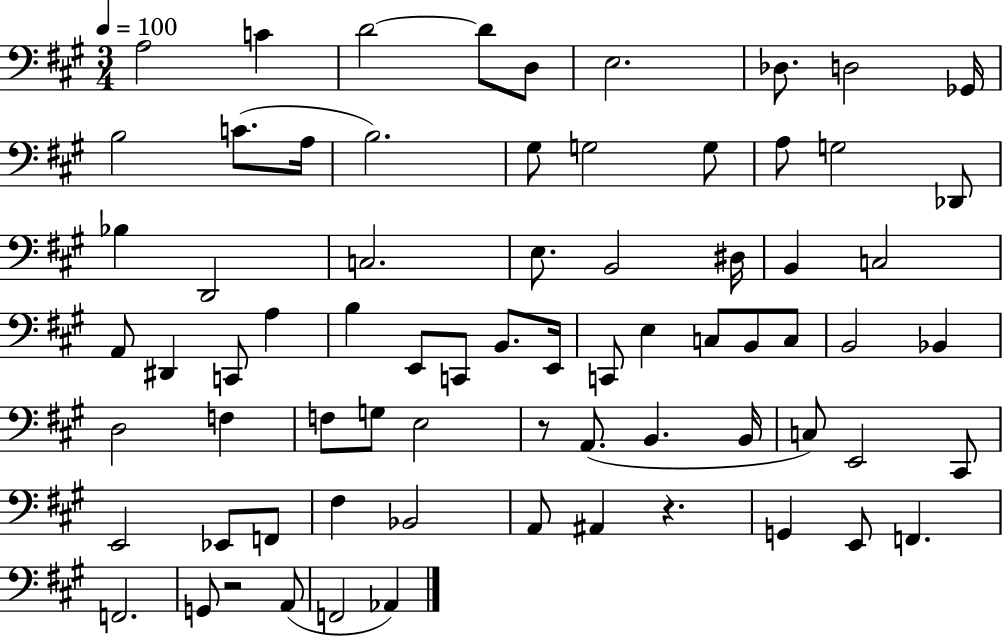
A3/h C4/q D4/h D4/e D3/e E3/h. Db3/e. D3/h Gb2/s B3/h C4/e. A3/s B3/h. G#3/e G3/h G3/e A3/e G3/h Db2/e Bb3/q D2/h C3/h. E3/e. B2/h D#3/s B2/q C3/h A2/e D#2/q C2/e A3/q B3/q E2/e C2/e B2/e. E2/s C2/e E3/q C3/e B2/e C3/e B2/h Bb2/q D3/h F3/q F3/e G3/e E3/h R/e A2/e. B2/q. B2/s C3/e E2/h C#2/e E2/h Eb2/e F2/e F#3/q Bb2/h A2/e A#2/q R/q. G2/q E2/e F2/q. F2/h. G2/e R/h A2/e F2/h Ab2/q